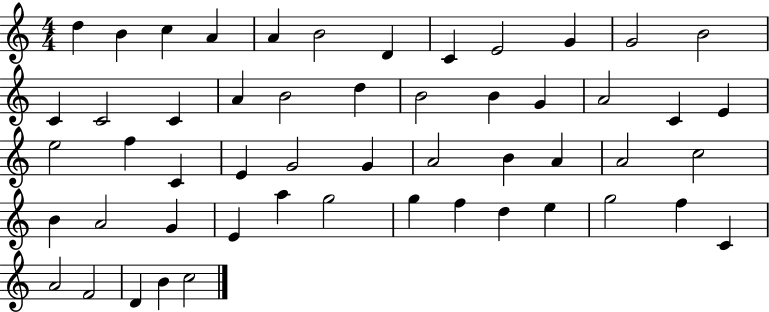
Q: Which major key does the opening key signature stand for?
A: C major